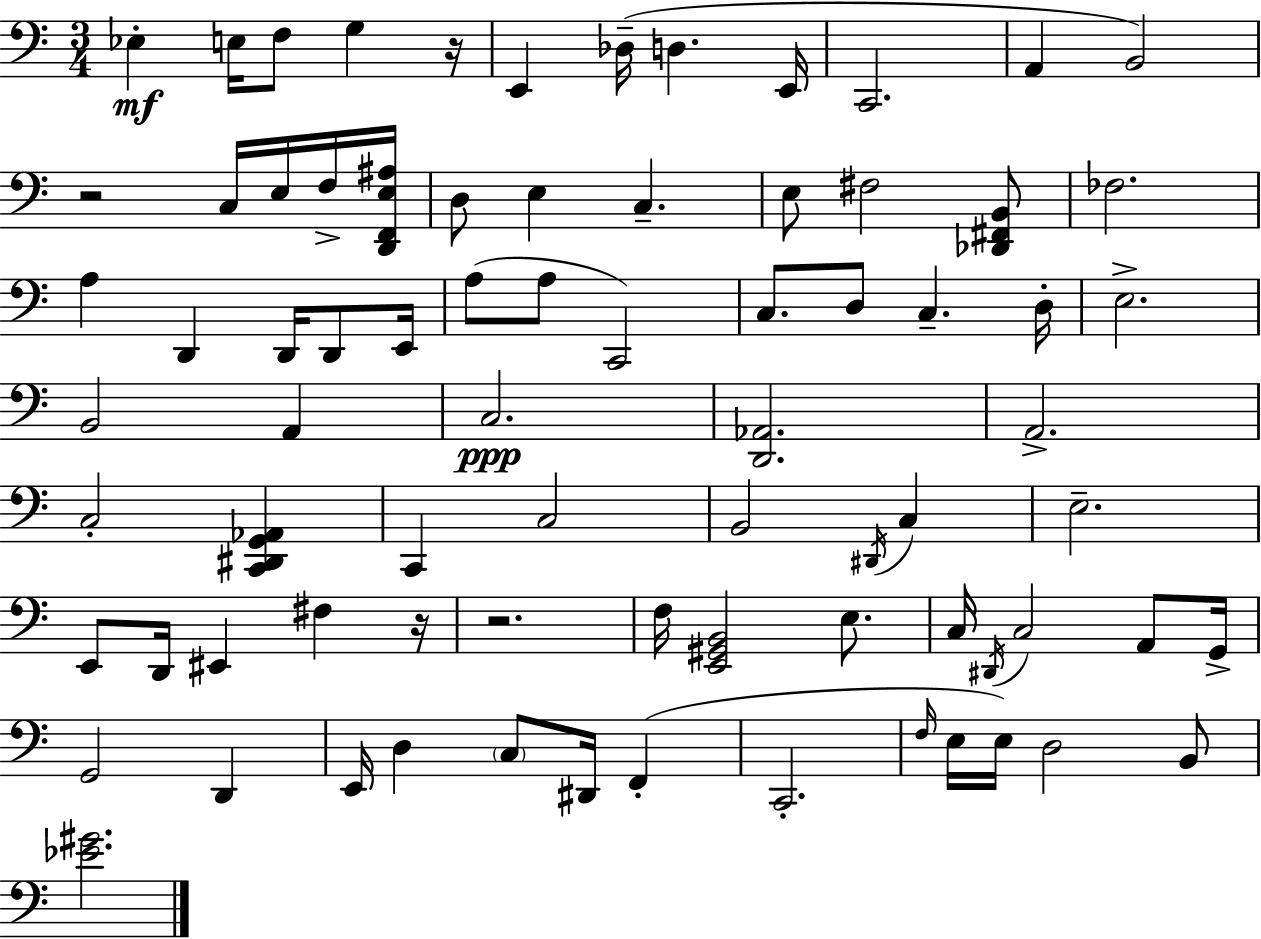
X:1
T:
M:3/4
L:1/8
K:Am clef=bass
!mf!._E,2 =E,/2 F, G,2 z/2 | E,,2 (!tenuto!_D,/2 =D,3 E,,/2 | C,,6 | A,,2 B,,4) |
z4 C,/2 E,/2 !accent!F,/2 [D,,F,,E,^A,]/2 | D, E,2 !tenuto!C,3 | E, ^F,4 [_D,,^F,,B,,] | _F,6 |
A,2 D,,2 D,,/2 D,, E,,/2 | (A, A, C,,4) | C,3/2 D, !tenuto!C,3 .D,/2 | !accent!E,6 |
B,,4 A,,2 | !ppp!C,6 | [D,,_A,,]6 | !accent!A,,6 |
.C,4 [C,,^D,,G,,_A,,]2 | C,,2 C,4 | B,,4 {/^D,,/2} C,2 | !tenuto!E,6 |
E,, D,,/2 ^E,,2 ^F,2 z/2 | z6 | F,/2 [E,,^G,,B,,]4 E,3/2 | C,/2 {/^D,,/2} C,4 A,, !accent!G,,/2 |
G,,4 D,,2 | E,,/2 D,2 C, ^D,,/2 (.F,,2 | .C,,6 | {F,/2} E,/2 E,/2) D,4 B,, |
[_E^G]6 |]